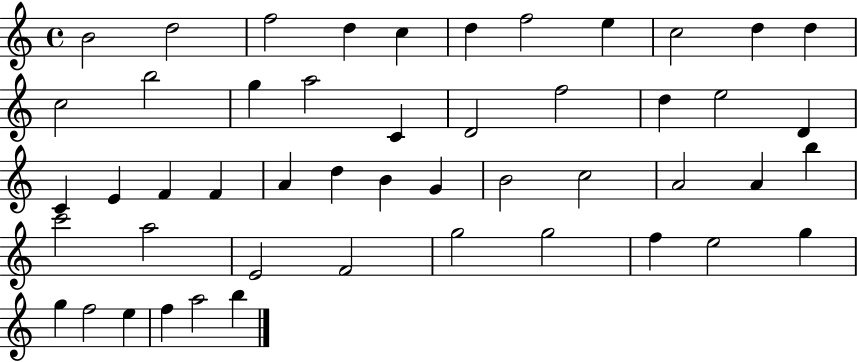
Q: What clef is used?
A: treble